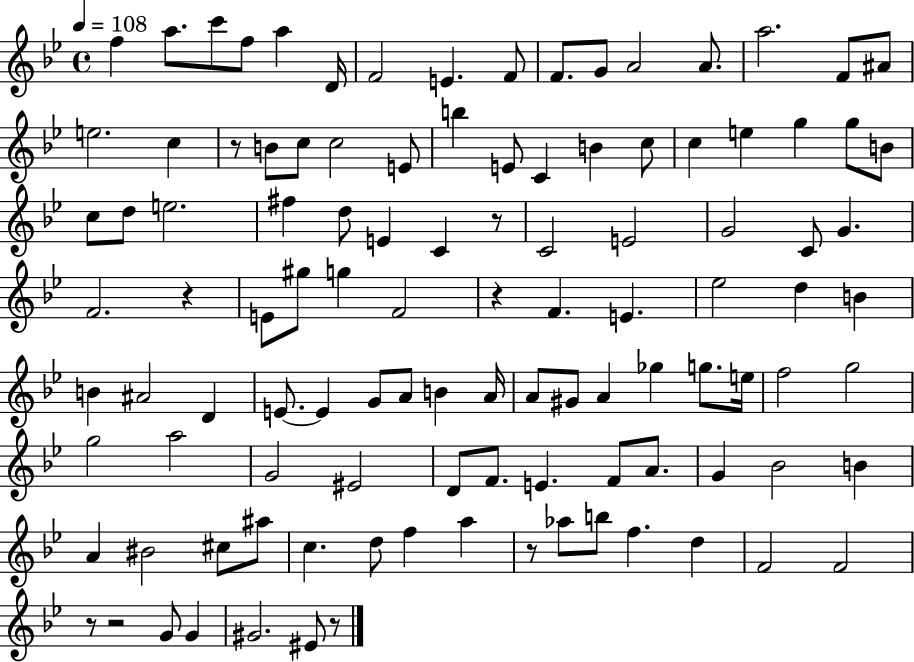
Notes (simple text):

F5/q A5/e. C6/e F5/e A5/q D4/s F4/h E4/q. F4/e F4/e. G4/e A4/h A4/e. A5/h. F4/e A#4/e E5/h. C5/q R/e B4/e C5/e C5/h E4/e B5/q E4/e C4/q B4/q C5/e C5/q E5/q G5/q G5/e B4/e C5/e D5/e E5/h. F#5/q D5/e E4/q C4/q R/e C4/h E4/h G4/h C4/e G4/q. F4/h. R/q E4/e G#5/e G5/q F4/h R/q F4/q. E4/q. Eb5/h D5/q B4/q B4/q A#4/h D4/q E4/e. E4/q G4/e A4/e B4/q A4/s A4/e G#4/e A4/q Gb5/q G5/e. E5/s F5/h G5/h G5/h A5/h G4/h E#4/h D4/e F4/e. E4/q. F4/e A4/e. G4/q Bb4/h B4/q A4/q B#4/h C#5/e A#5/e C5/q. D5/e F5/q A5/q R/e Ab5/e B5/e F5/q. D5/q F4/h F4/h R/e R/h G4/e G4/q G#4/h. E#4/e R/e